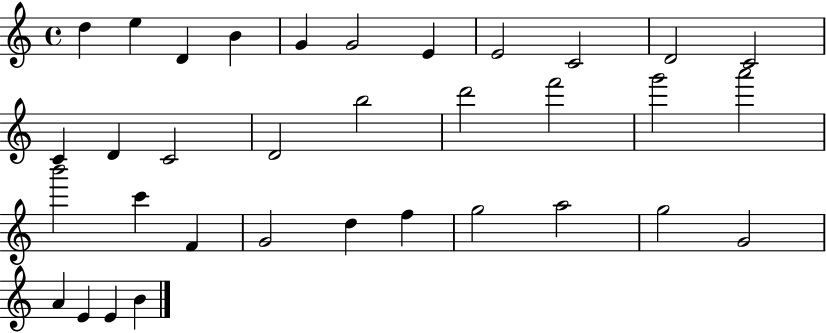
{
  \clef treble
  \time 4/4
  \defaultTimeSignature
  \key c \major
  d''4 e''4 d'4 b'4 | g'4 g'2 e'4 | e'2 c'2 | d'2 c'2 | \break c'4 d'4 c'2 | d'2 b''2 | d'''2 f'''2 | g'''2 a'''2 | \break b'''2 c'''4 f'4 | g'2 d''4 f''4 | g''2 a''2 | g''2 g'2 | \break a'4 e'4 e'4 b'4 | \bar "|."
}